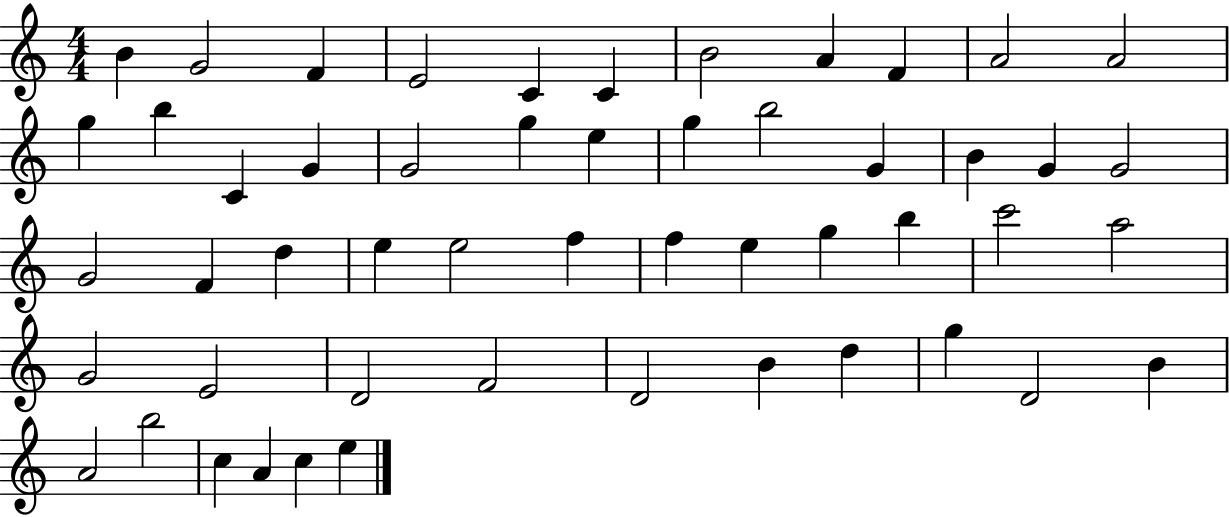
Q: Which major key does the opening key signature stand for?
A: C major